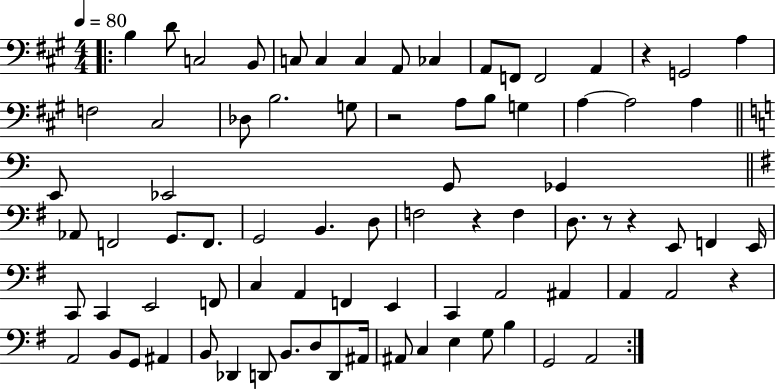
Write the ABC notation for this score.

X:1
T:
M:4/4
L:1/8
Q:1/4=80
K:A clef=bass
|: B,2 D =C,4 B,, | =C, =C,2 =C,2 A,, _C,2 | A,, =F,, =F,,4 A,,2 | z2 =G,,4 A,2 |
=F,4 C,4 | _D, B,6 =G, | z4 A, B, =G,2 | A,2- A,4 A,2 ||
K:C clef=bass
E,, _E,,4 G,, _G,,2 ||
K:Em clef=bass
_A,, =F,,4 G,,3/2 =F,,3/2 | G,,4 B,,3 D, | =F,4 z2 =F,2 | D,3/2 z z2 E,, =F,,2 E,,/2 |
C,, C,,2 E,,4 =F,, | C,2 A,,2 =F,,2 E,,2 | C,,2 A,,4 ^A,,2 | A,,2 A,,4 z2 |
A,,4 B,, G,, ^A,,2 | B,, _D,,2 =D,, B,,3/2 =D, =D,, ^A,,/2 | ^A,, C,2 E,2 G, B,2 | G,,4 A,,4 :|